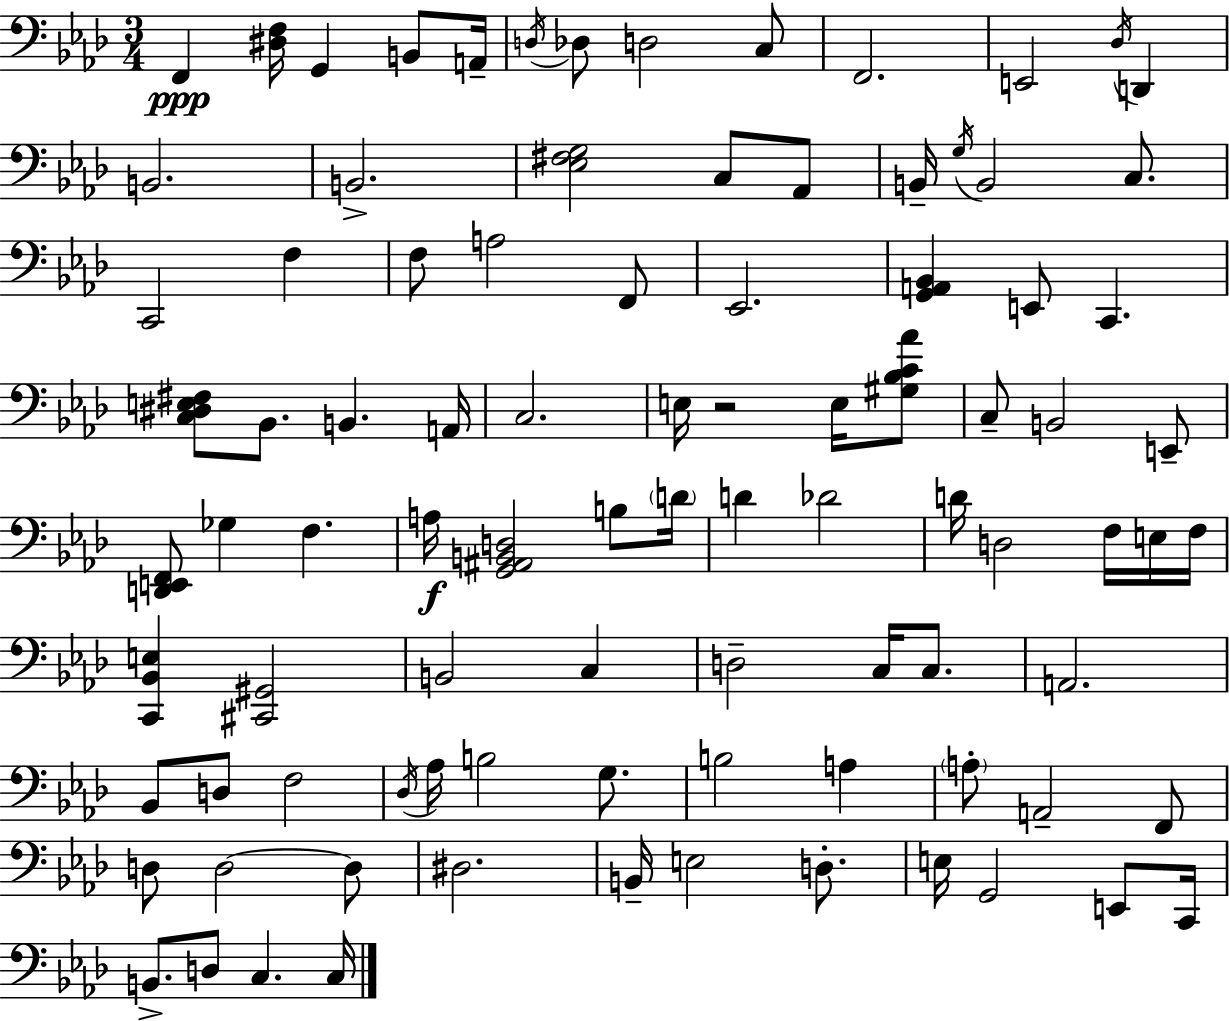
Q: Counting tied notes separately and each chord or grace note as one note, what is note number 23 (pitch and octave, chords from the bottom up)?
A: C2